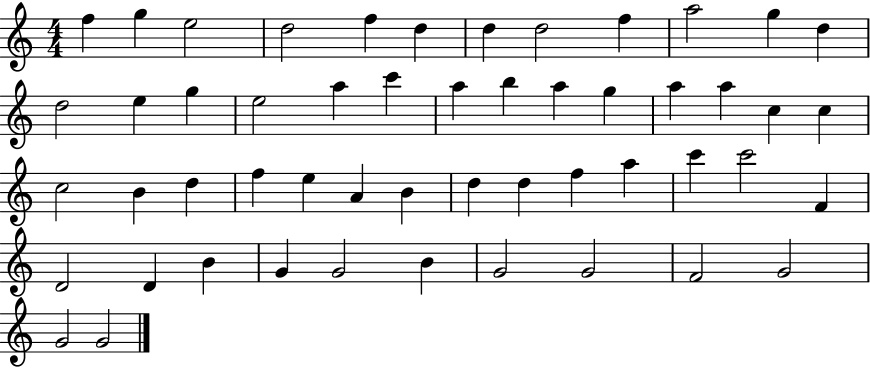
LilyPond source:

{
  \clef treble
  \numericTimeSignature
  \time 4/4
  \key c \major
  f''4 g''4 e''2 | d''2 f''4 d''4 | d''4 d''2 f''4 | a''2 g''4 d''4 | \break d''2 e''4 g''4 | e''2 a''4 c'''4 | a''4 b''4 a''4 g''4 | a''4 a''4 c''4 c''4 | \break c''2 b'4 d''4 | f''4 e''4 a'4 b'4 | d''4 d''4 f''4 a''4 | c'''4 c'''2 f'4 | \break d'2 d'4 b'4 | g'4 g'2 b'4 | g'2 g'2 | f'2 g'2 | \break g'2 g'2 | \bar "|."
}